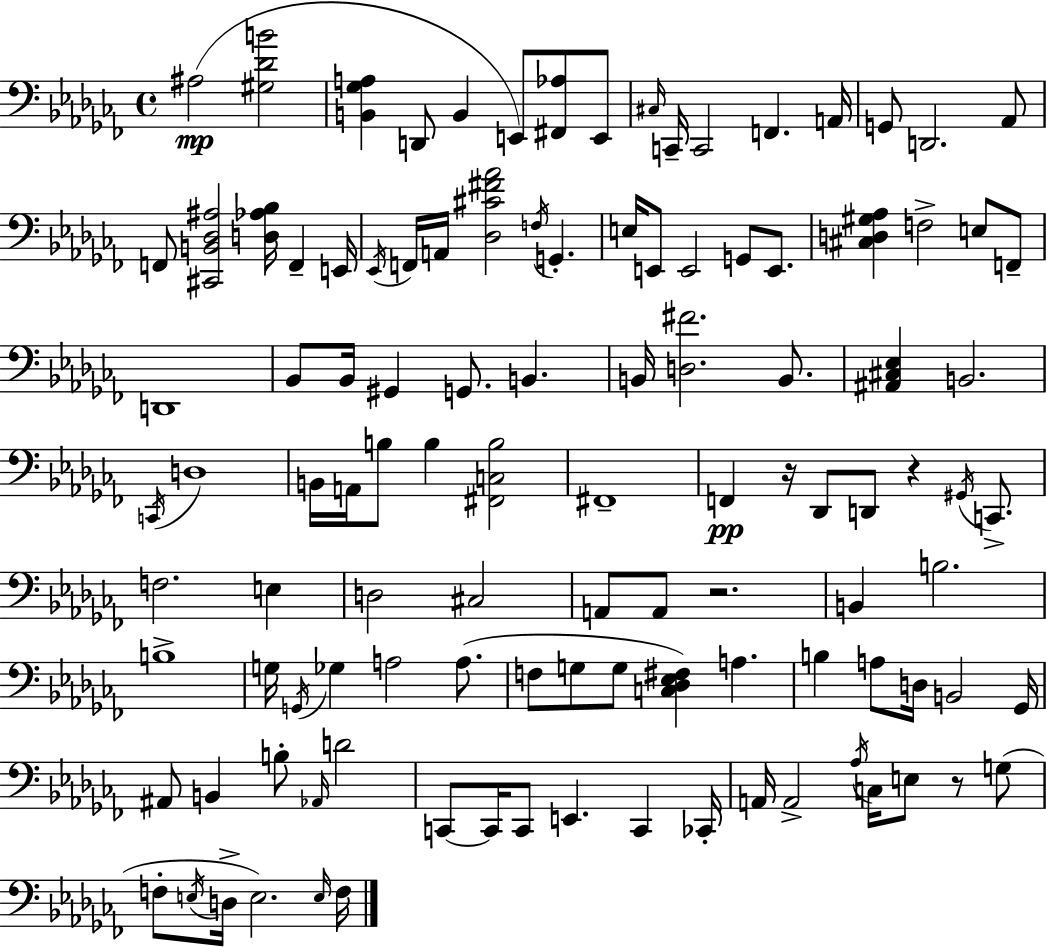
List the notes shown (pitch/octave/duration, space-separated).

A#3/h [G#3,Db4,B4]/h [B2,Gb3,A3]/q D2/e B2/q E2/e [F#2,Ab3]/e E2/e {C#3/s} C2/s C2/h F2/q. A2/s G2/e D2/h. Ab2/e F2/e [C#2,B2,Db3,A#3]/h [D3,Ab3,Bb3]/s F2/q E2/s {Eb2/s} F2/s A2/s [Db3,C#4,F#4,Ab4]/h {F3/s} G2/q. E3/s E2/e E2/h G2/e E2/e. [C#3,D3,G#3,Ab3]/q F3/h E3/e F2/e D2/w Bb2/e Bb2/s G#2/q G2/e. B2/q. B2/s [D3,F#4]/h. B2/e. [A#2,C#3,Eb3]/q B2/h. {C2/s} D3/w B2/s A2/s B3/e B3/q [F#2,C3,B3]/h F#2/w F2/q R/s Db2/e D2/e R/q {G#2/s} C2/e. F3/h. E3/q D3/h C#3/h A2/e A2/e R/h. B2/q B3/h. B3/w G3/s {G2/s} Gb3/q A3/h A3/e. F3/e G3/e G3/e [C3,Db3,Eb3,F#3]/q A3/q. B3/q A3/e D3/s B2/h Gb2/s A#2/e B2/q B3/e {Ab2/s} D4/h C2/e C2/s C2/e E2/q. C2/q Cb2/s A2/s A2/h {Ab3/s} C3/s E3/e R/e G3/e F3/e {E3/s} D3/s E3/h. {E3/s} F3/s